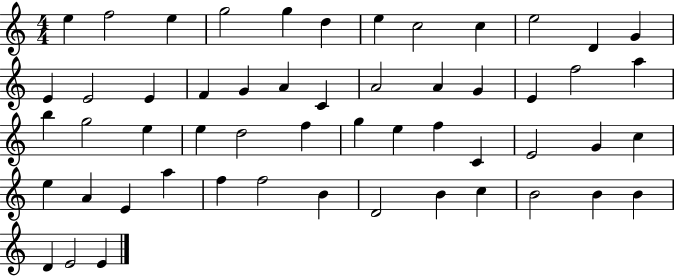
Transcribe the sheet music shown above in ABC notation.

X:1
T:
M:4/4
L:1/8
K:C
e2 f4 e2 | g4 g2 d2 | e2 c4 c2 | e4 D2 G2 |
E2 E4 E2 | F2 G2 A2 C2 | A4 A2 G2 | E2 f4 a2 |
b2 g4 e2 | e2 d4 f2 | g2 e2 f2 C2 | E4 G2 c2 |
e2 A2 E2 a2 | f2 f4 B2 | D4 B2 c2 | B4 B2 B2 |
D2 E4 E2 |]